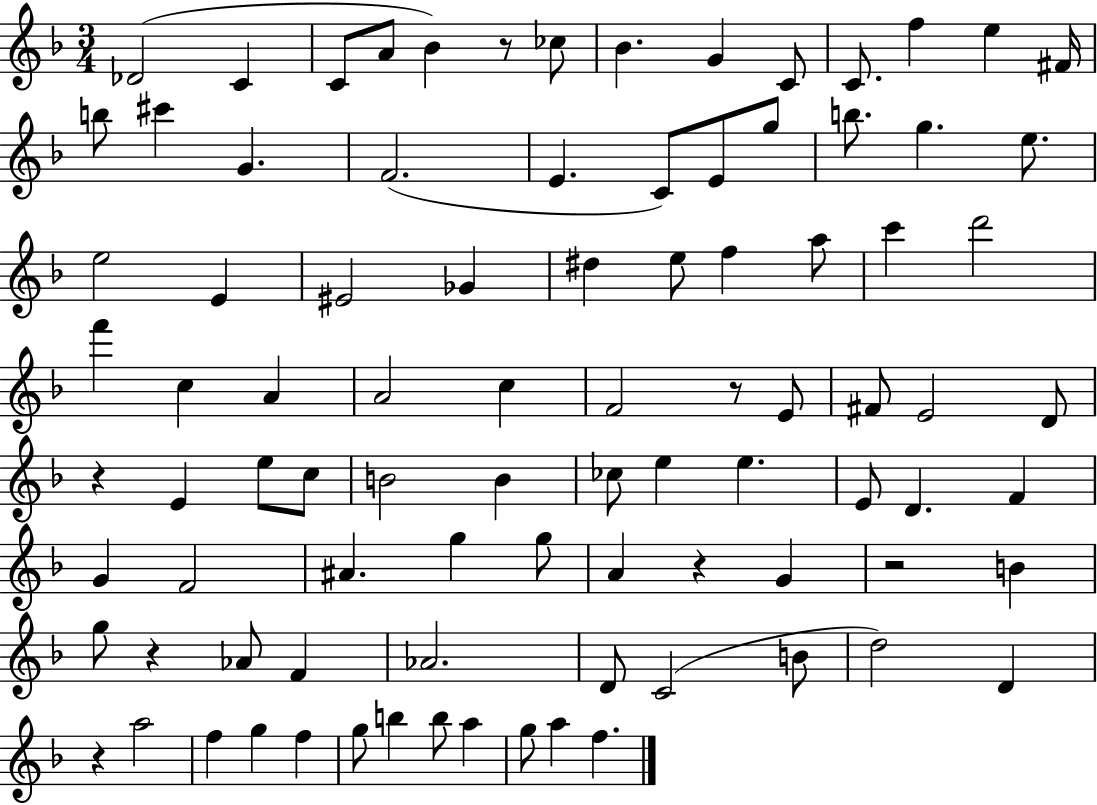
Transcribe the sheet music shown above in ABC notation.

X:1
T:
M:3/4
L:1/8
K:F
(_D4 C2 | C A B2) z _c | B3 G2 C | C3/2 f2 e2 ^F/2 |
=b ^c'2 G3 | (F6 | E3 C) E g | =b3/2 g3 e3/2 |
e4 E2 | ^E4 _G2 | ^d2 e f2 a | c'2 d'4 |
f'2 c2 A2 | A4 c2 | F4 z E | ^F E4 D |
z2 E2 e c | =B4 =B2 | _c e2 e3 | E D3 F2 |
G2 F4 | ^A3 g2 g | A2 z2 G2 | z4 =B2 |
g z2 _A F2 | _A6 | D (C4 =B | d4) D2 |
z2 a4 | f2 g2 f2 | g =b2 =b a2 | g a2 f3 |]